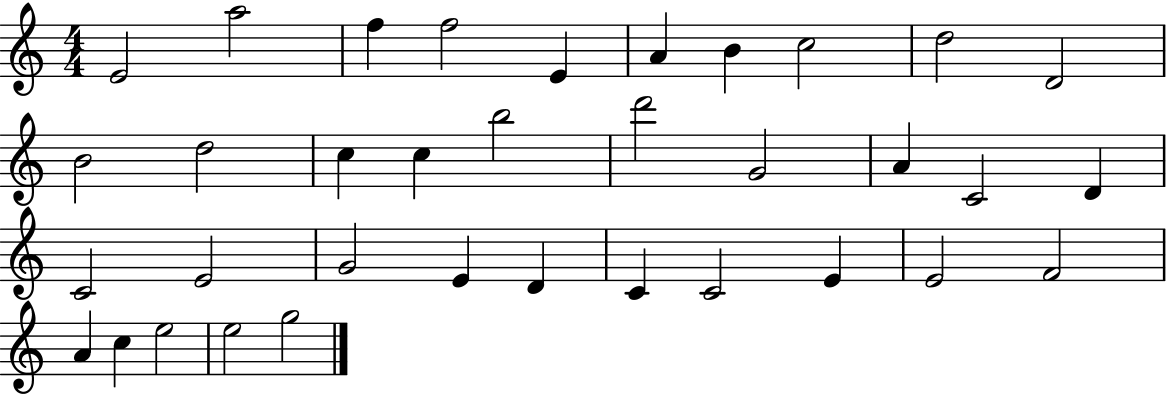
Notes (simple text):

E4/h A5/h F5/q F5/h E4/q A4/q B4/q C5/h D5/h D4/h B4/h D5/h C5/q C5/q B5/h D6/h G4/h A4/q C4/h D4/q C4/h E4/h G4/h E4/q D4/q C4/q C4/h E4/q E4/h F4/h A4/q C5/q E5/h E5/h G5/h